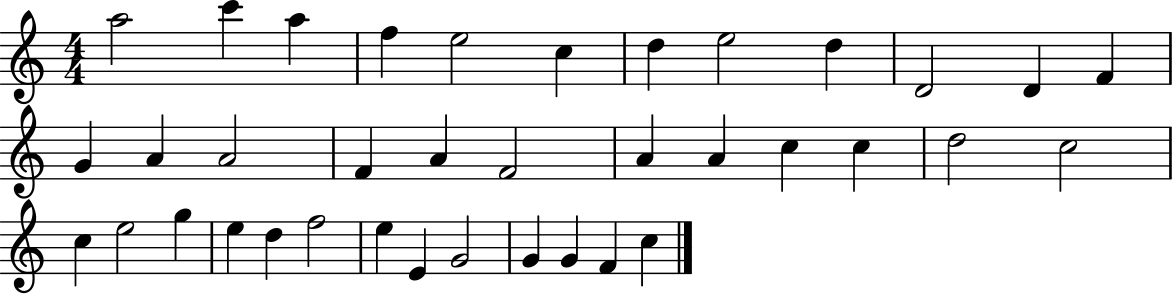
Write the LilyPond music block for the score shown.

{
  \clef treble
  \numericTimeSignature
  \time 4/4
  \key c \major
  a''2 c'''4 a''4 | f''4 e''2 c''4 | d''4 e''2 d''4 | d'2 d'4 f'4 | \break g'4 a'4 a'2 | f'4 a'4 f'2 | a'4 a'4 c''4 c''4 | d''2 c''2 | \break c''4 e''2 g''4 | e''4 d''4 f''2 | e''4 e'4 g'2 | g'4 g'4 f'4 c''4 | \break \bar "|."
}